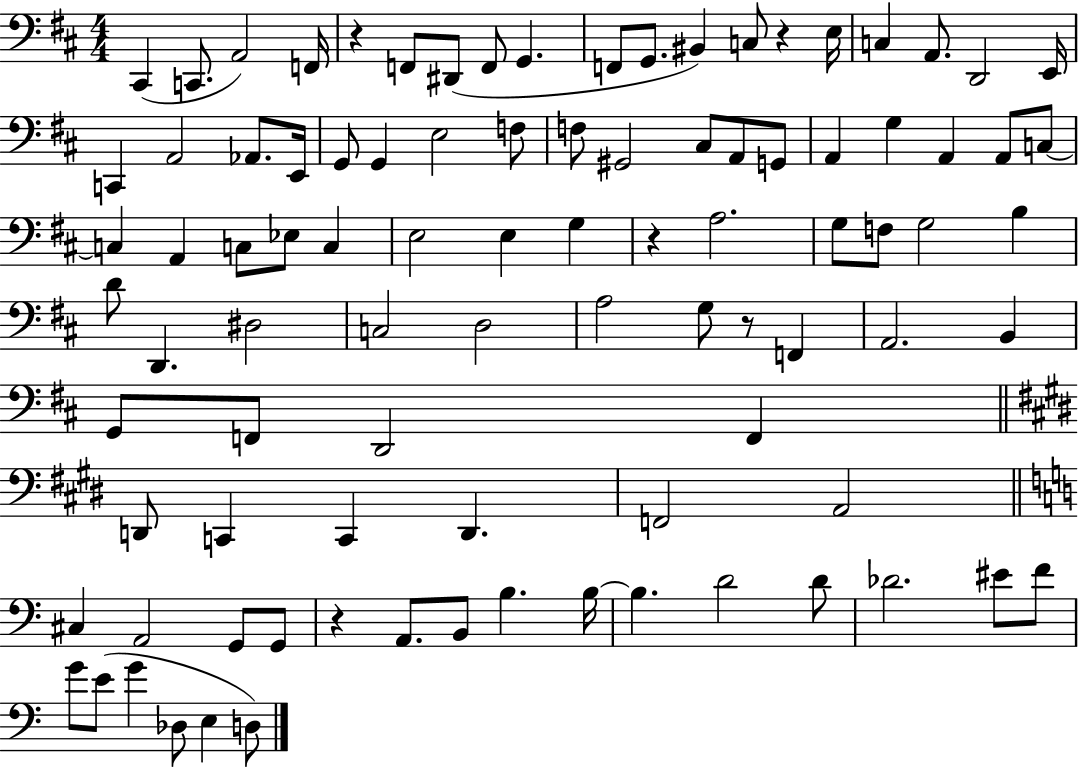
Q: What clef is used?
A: bass